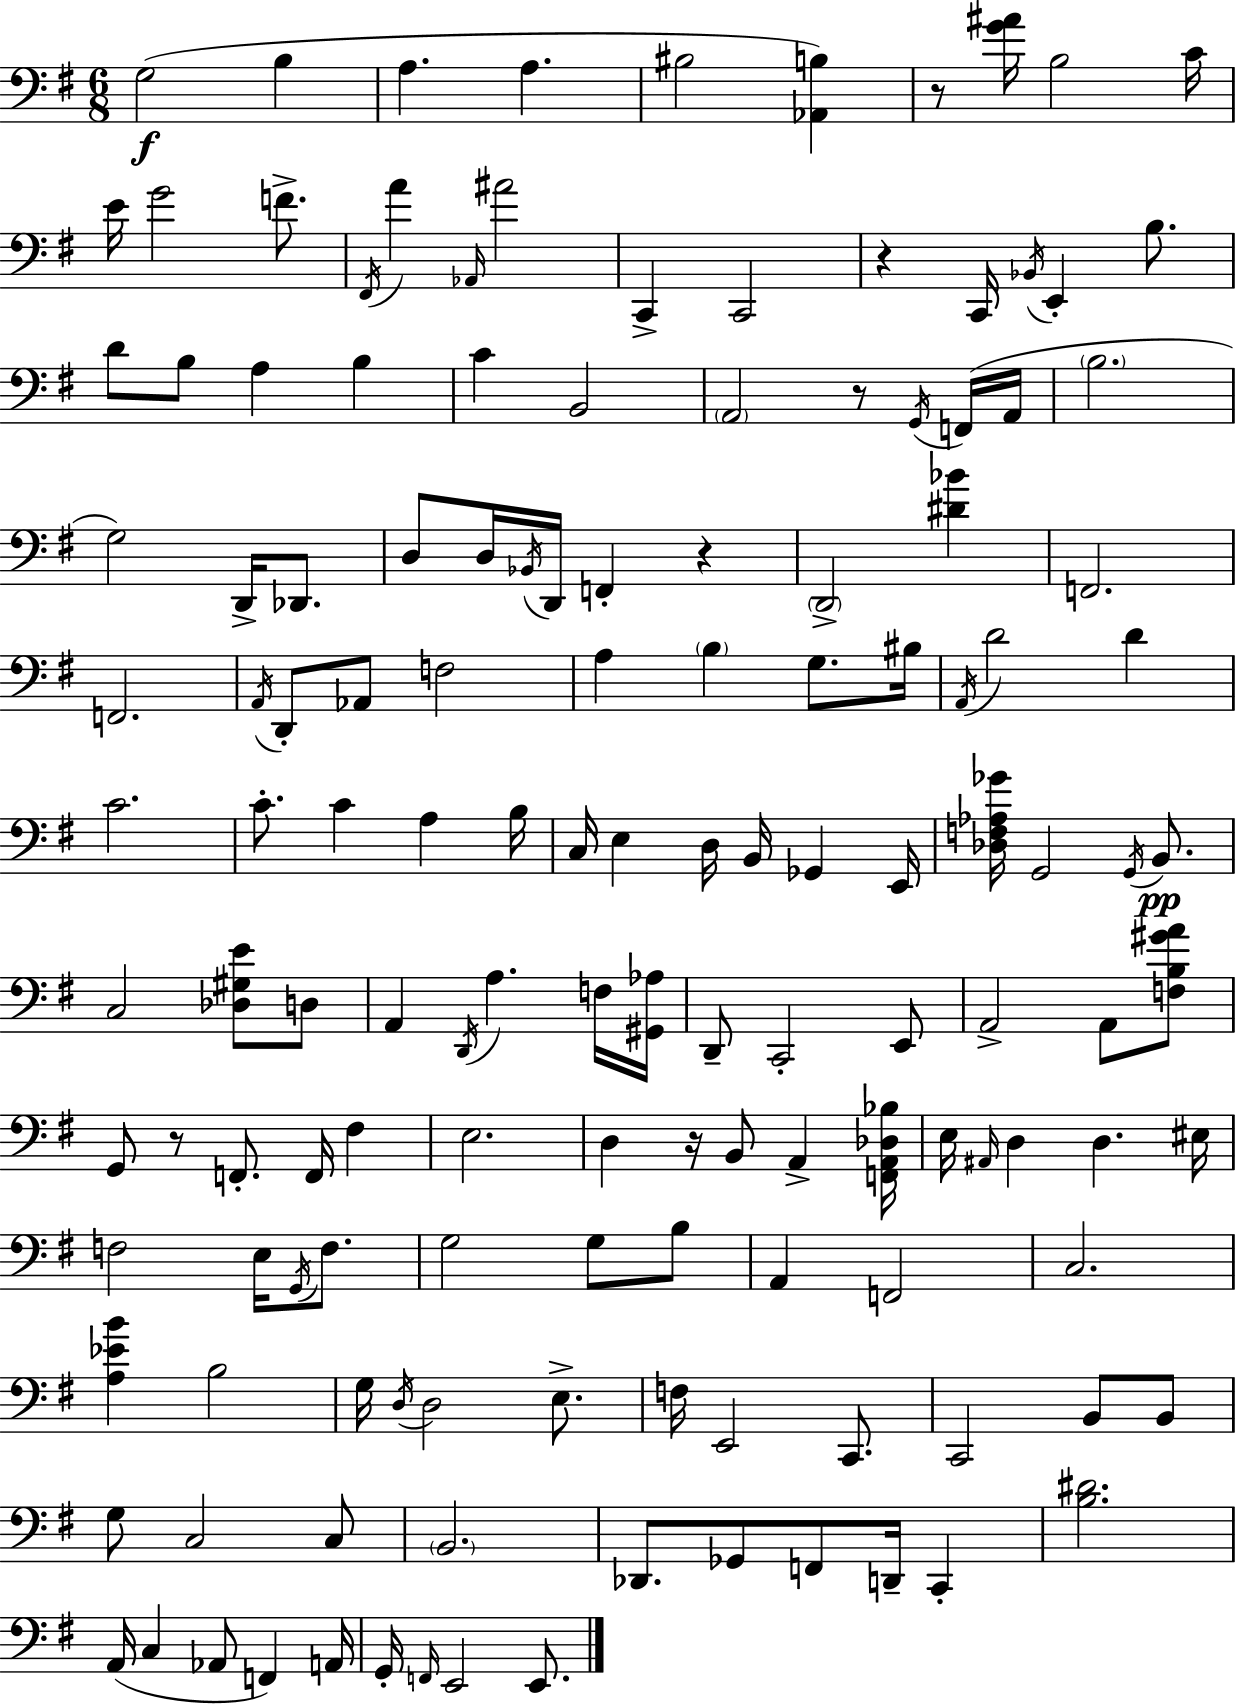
{
  \clef bass
  \numericTimeSignature
  \time 6/8
  \key g \major
  g2(\f b4 | a4. a4. | bis2 <aes, b>4) | r8 <g' ais'>16 b2 c'16 | \break e'16 g'2 f'8.-> | \acciaccatura { fis,16 } a'4 \grace { aes,16 } ais'2 | c,4-> c,2 | r4 c,16 \acciaccatura { bes,16 } e,4-. b8. | \break d'8 b8 a4 b4 | c'4 b,2 | \parenthesize a,2 r8 \acciaccatura { g,16 }( f,16 a,16 | \parenthesize b2. | \break g2) d,16-> des,8. | d8 d16 \acciaccatura { bes,16 } d,16 f,4-. r4 | \parenthesize d,2-> <dis' bes'>4 | f,2. | \break f,2. | \acciaccatura { a,16 } d,8-. aes,8 f2 | a4 \parenthesize b4 g8. bis16 | \acciaccatura { a,16 } d'2 d'4 | \break c'2. | c'8.-. c'4 a4 b16 | c16 e4 d16 b,16 ges,4 e,16 | <des f aes ges'>16 g,2 \acciaccatura { g,16 }\pp b,8. | \break c2 <des gis e'>8 d8 | a,4 \acciaccatura { d,16 } a4. f16 <gis, aes>16 | d,8-- c,2-. e,8 | a,2-> a,8 <f b gis' a'>8 | \break g,8 r8 f,8.-. f,16 fis4 | e2. | d4 r16 b,8 a,4-> <f, a, des bes>16 | e16 \grace { ais,16 } d4 d4. eis16 | \break f2 e16 \acciaccatura { g,16 } f8. | g2 g8 b8 | a,4 f,2 | c2. | \break <a ees' b'>4 b2 | g16 \acciaccatura { d16 } d2 e8.-> | f16 e,2 c,8. | c,2 b,8 b,8 | \break g8 c2 c8 | \parenthesize b,2. | des,8. ges,8 f,8 d,16-- c,4-. | <b dis'>2. | \break a,16( c4 aes,8 f,4) a,16 | g,16-. \grace { f,16 } e,2 e,8. | \bar "|."
}